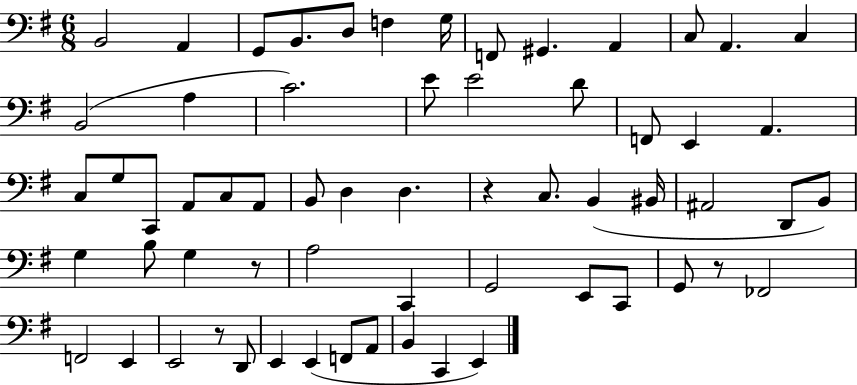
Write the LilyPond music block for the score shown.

{
  \clef bass
  \numericTimeSignature
  \time 6/8
  \key g \major
  b,2 a,4 | g,8 b,8. d8 f4 g16 | f,8 gis,4. a,4 | c8 a,4. c4 | \break b,2( a4 | c'2.) | e'8 e'2 d'8 | f,8 e,4 a,4. | \break c8 g8 c,8 a,8 c8 a,8 | b,8 d4 d4. | r4 c8. b,4( bis,16 | ais,2 d,8 b,8) | \break g4 b8 g4 r8 | a2 c,4 | g,2 e,8 c,8 | g,8 r8 fes,2 | \break f,2 e,4 | e,2 r8 d,8 | e,4 e,4( f,8 a,8 | b,4 c,4 e,4) | \break \bar "|."
}